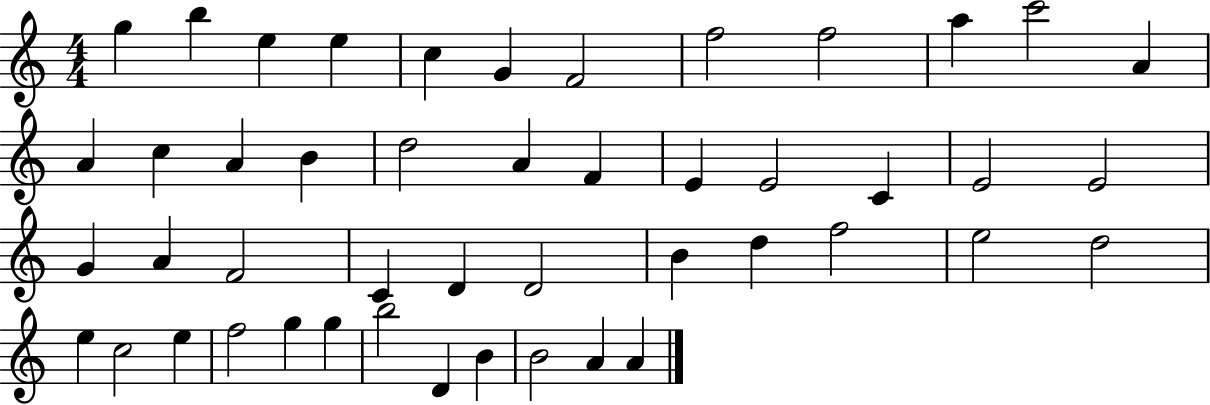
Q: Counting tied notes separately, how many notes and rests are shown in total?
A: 47